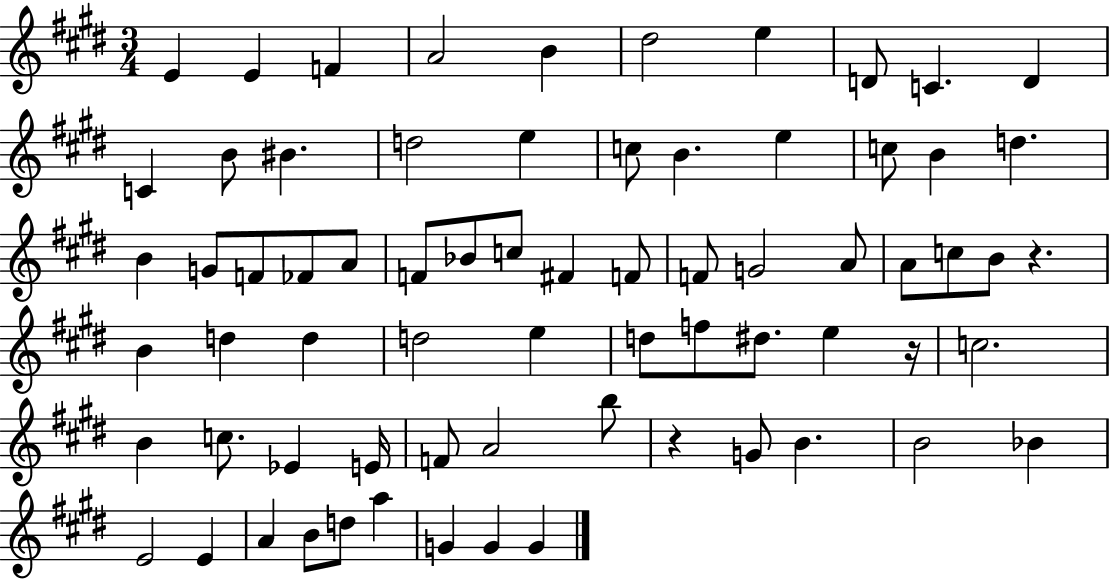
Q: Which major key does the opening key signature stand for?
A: E major